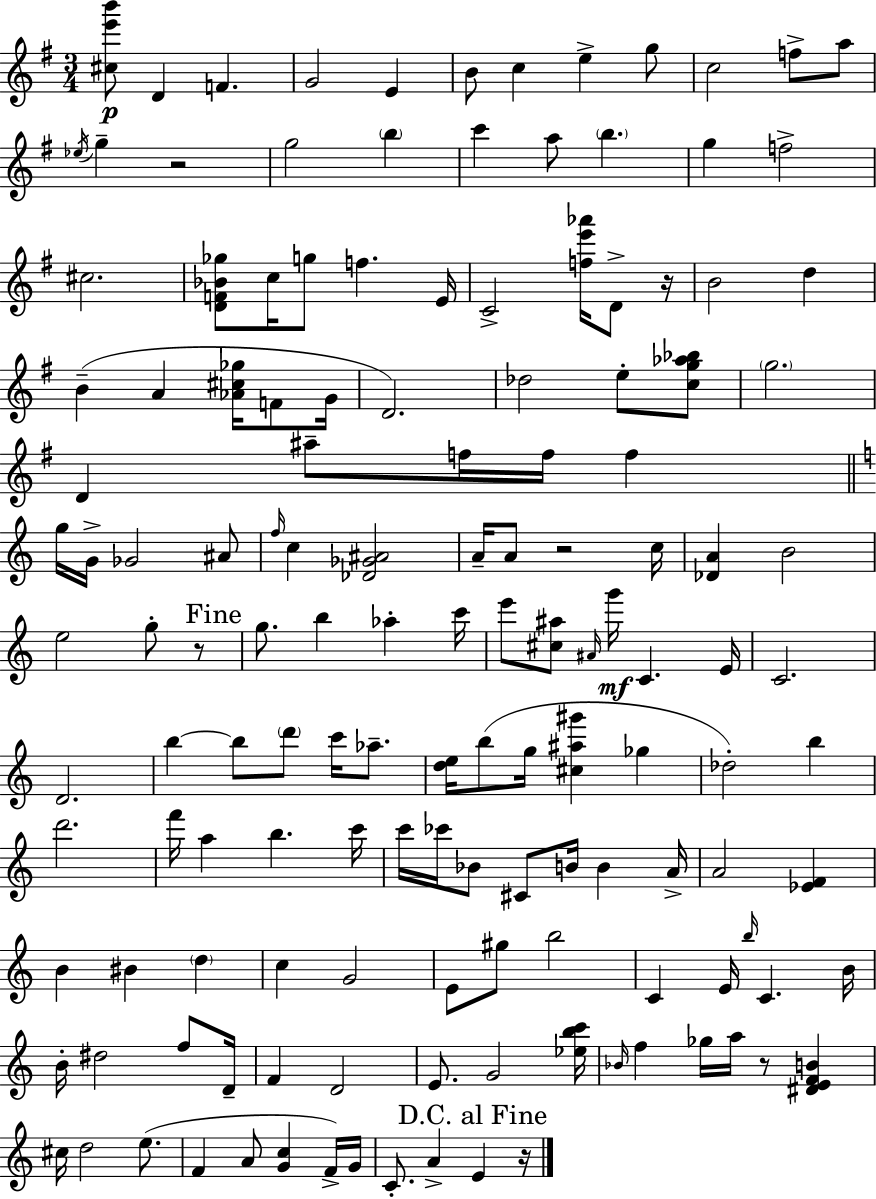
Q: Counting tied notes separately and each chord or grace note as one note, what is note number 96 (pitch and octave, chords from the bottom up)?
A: B4